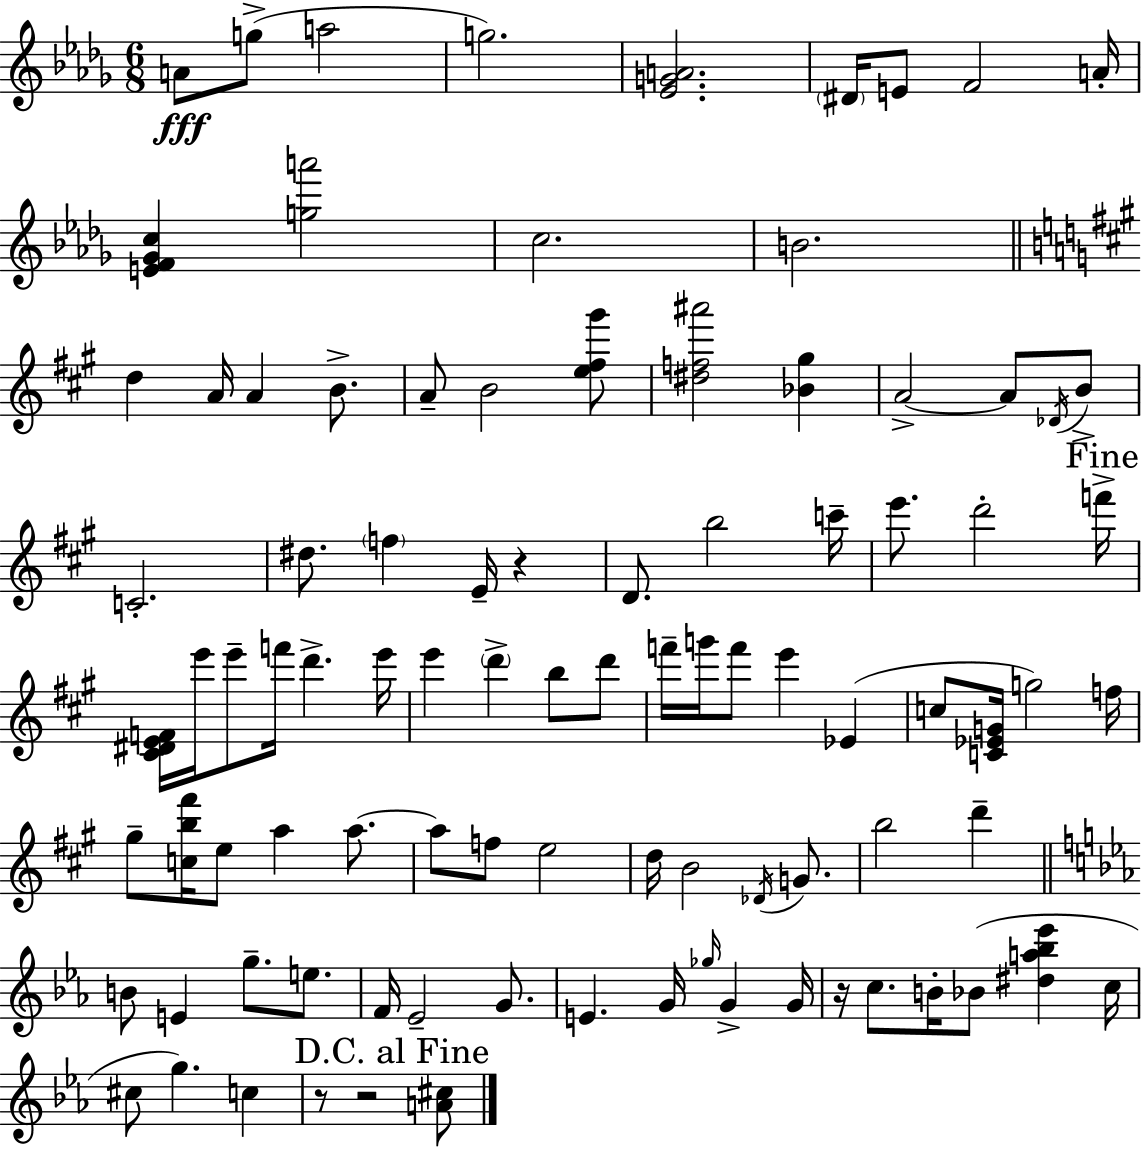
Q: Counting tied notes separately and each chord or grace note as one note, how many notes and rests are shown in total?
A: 94